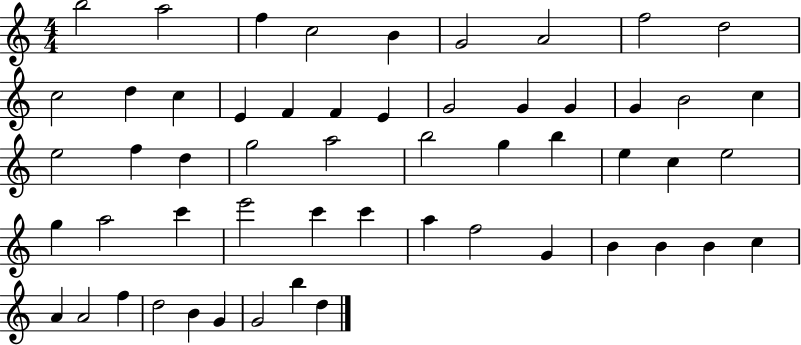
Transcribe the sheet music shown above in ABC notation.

X:1
T:
M:4/4
L:1/8
K:C
b4 a4 | f2 c4 B2 | G4 A4 | f4 d4 |
c4 d2 c2 | E2 F2 F2 E2 | G4 G2 G2 | G2 B4 c2 |
e4 f2 d2 | g4 a4 | b4 g2 b2 | e2 c2 e4 |
g2 a4 c'2 | e'4 c'2 c'2 | a2 f4 G2 | B2 B2 B2 c2 |
A2 A4 f2 | d4 B2 G2 | G4 b2 d2 |]